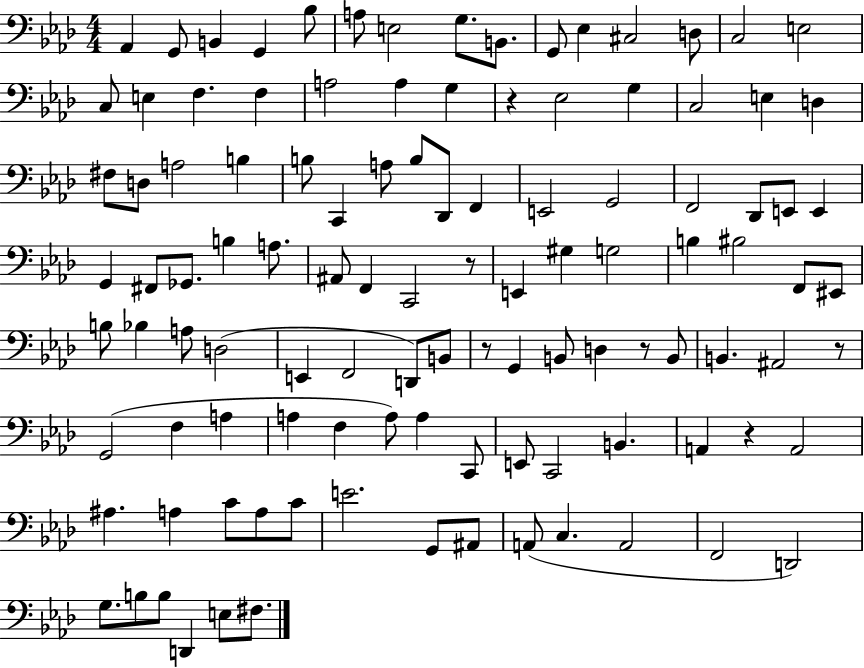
{
  \clef bass
  \numericTimeSignature
  \time 4/4
  \key aes \major
  aes,4 g,8 b,4 g,4 bes8 | a8 e2 g8. b,8. | g,8 ees4 cis2 d8 | c2 e2 | \break c8 e4 f4. f4 | a2 a4 g4 | r4 ees2 g4 | c2 e4 d4 | \break fis8 d8 a2 b4 | b8 c,4 a8 b8 des,8 f,4 | e,2 g,2 | f,2 des,8 e,8 e,4 | \break g,4 fis,8 ges,8. b4 a8. | ais,8 f,4 c,2 r8 | e,4 gis4 g2 | b4 bis2 f,8 eis,8 | \break b8 bes4 a8 d2( | e,4 f,2 d,8) b,8 | r8 g,4 b,8 d4 r8 b,8 | b,4. ais,2 r8 | \break g,2( f4 a4 | a4 f4 a8) a4 c,8 | e,8 c,2 b,4. | a,4 r4 a,2 | \break ais4. a4 c'8 a8 c'8 | e'2. g,8 ais,8 | a,8( c4. a,2 | f,2 d,2) | \break g8. b8 b8 d,4 e8 fis8. | \bar "|."
}